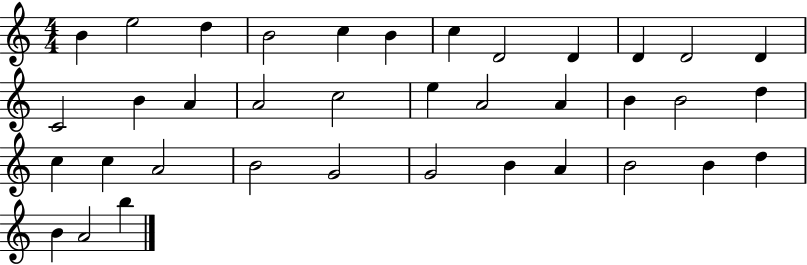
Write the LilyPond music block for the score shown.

{
  \clef treble
  \numericTimeSignature
  \time 4/4
  \key c \major
  b'4 e''2 d''4 | b'2 c''4 b'4 | c''4 d'2 d'4 | d'4 d'2 d'4 | \break c'2 b'4 a'4 | a'2 c''2 | e''4 a'2 a'4 | b'4 b'2 d''4 | \break c''4 c''4 a'2 | b'2 g'2 | g'2 b'4 a'4 | b'2 b'4 d''4 | \break b'4 a'2 b''4 | \bar "|."
}